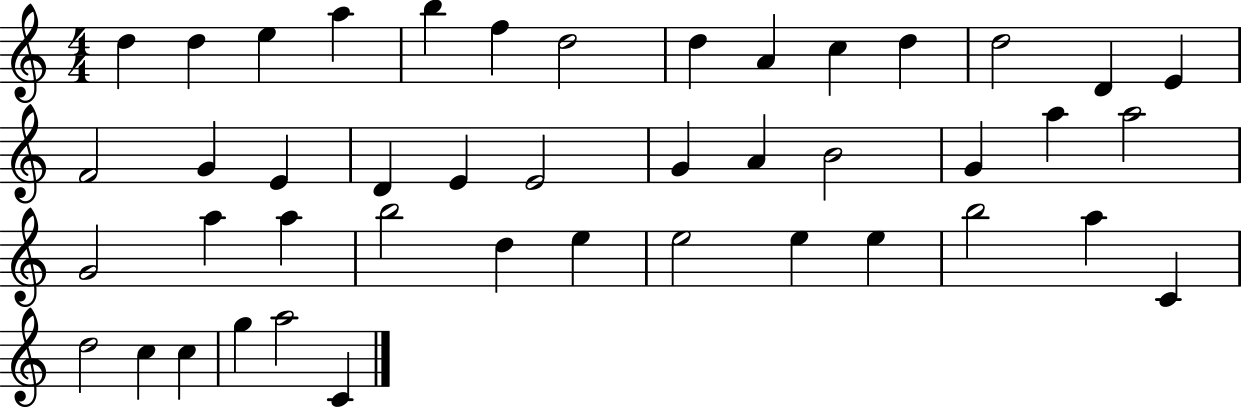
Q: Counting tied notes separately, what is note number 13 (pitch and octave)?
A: D4